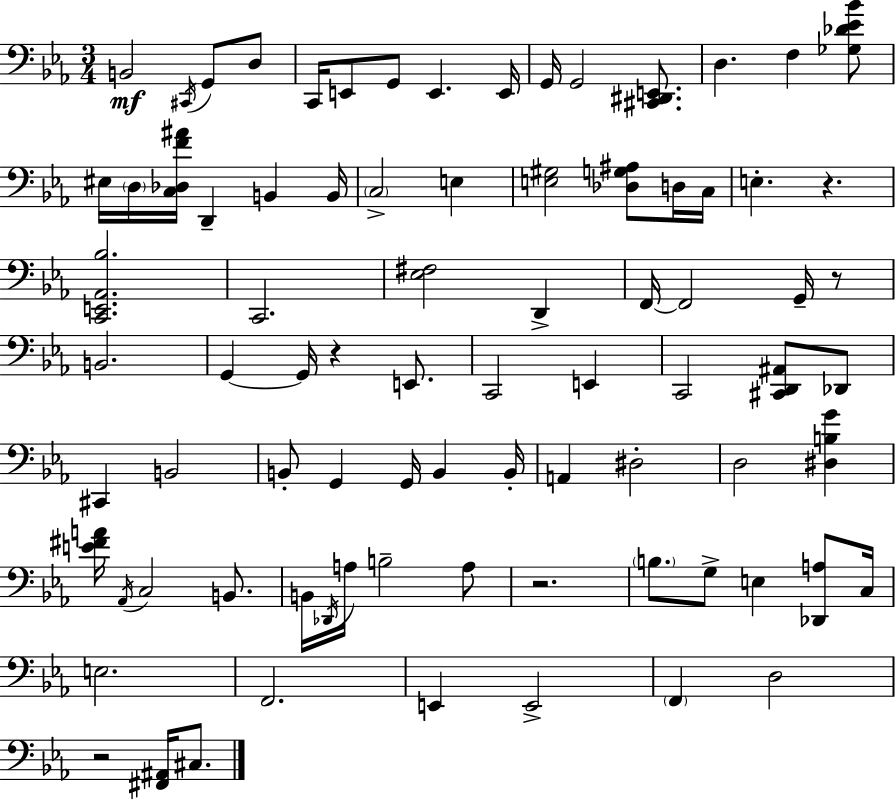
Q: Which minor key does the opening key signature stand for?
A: C minor